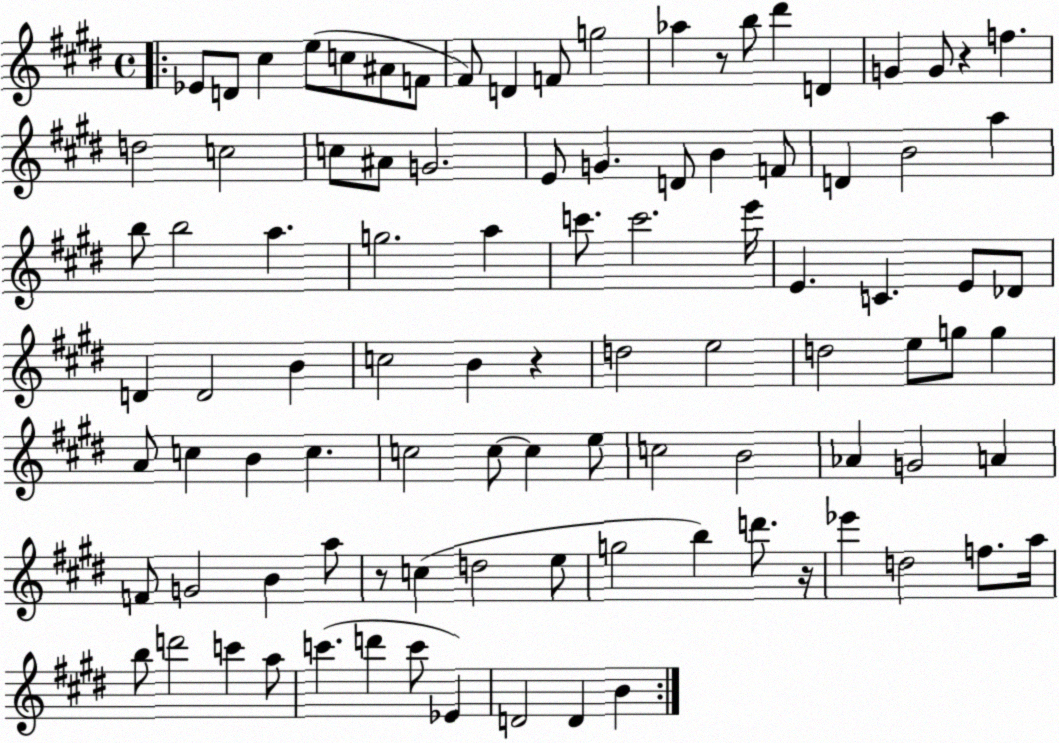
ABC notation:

X:1
T:
M:C
L:1/8
K:E
|: _E =D c2 (=e =c ^A =F | F) =D2 =F =g4 | _a2 z b d'2 =D2 | =G2 =G z2 =f3 |
=d4 =c4 | =c ^A =G6 | E =G3 =D B2 =F | =D2 B4 a2 |
b b4 a3 | =g6 a2 | =c'3/2 =c'6 e'/2 | E3 =C3 E _D |
=D2 =D4 B2 | =c4 B2 z2 | =d4 e4 | =d4 e =g =g2 |
A =c2 B2 =c3 | =c4 =c- =c2 e | =c4 B4 | _A2 =G4 =A2 |
=F =G4 B2 a | z (=c2 =d4 e | =g4 b2) =d'3/2 z/2 | _e'2 =d4 =f3/2 a/2 |
b =d'4 =c'2 a | (=c'3 =d'2 =c' _E2) | =D4 =D2 B2 :|